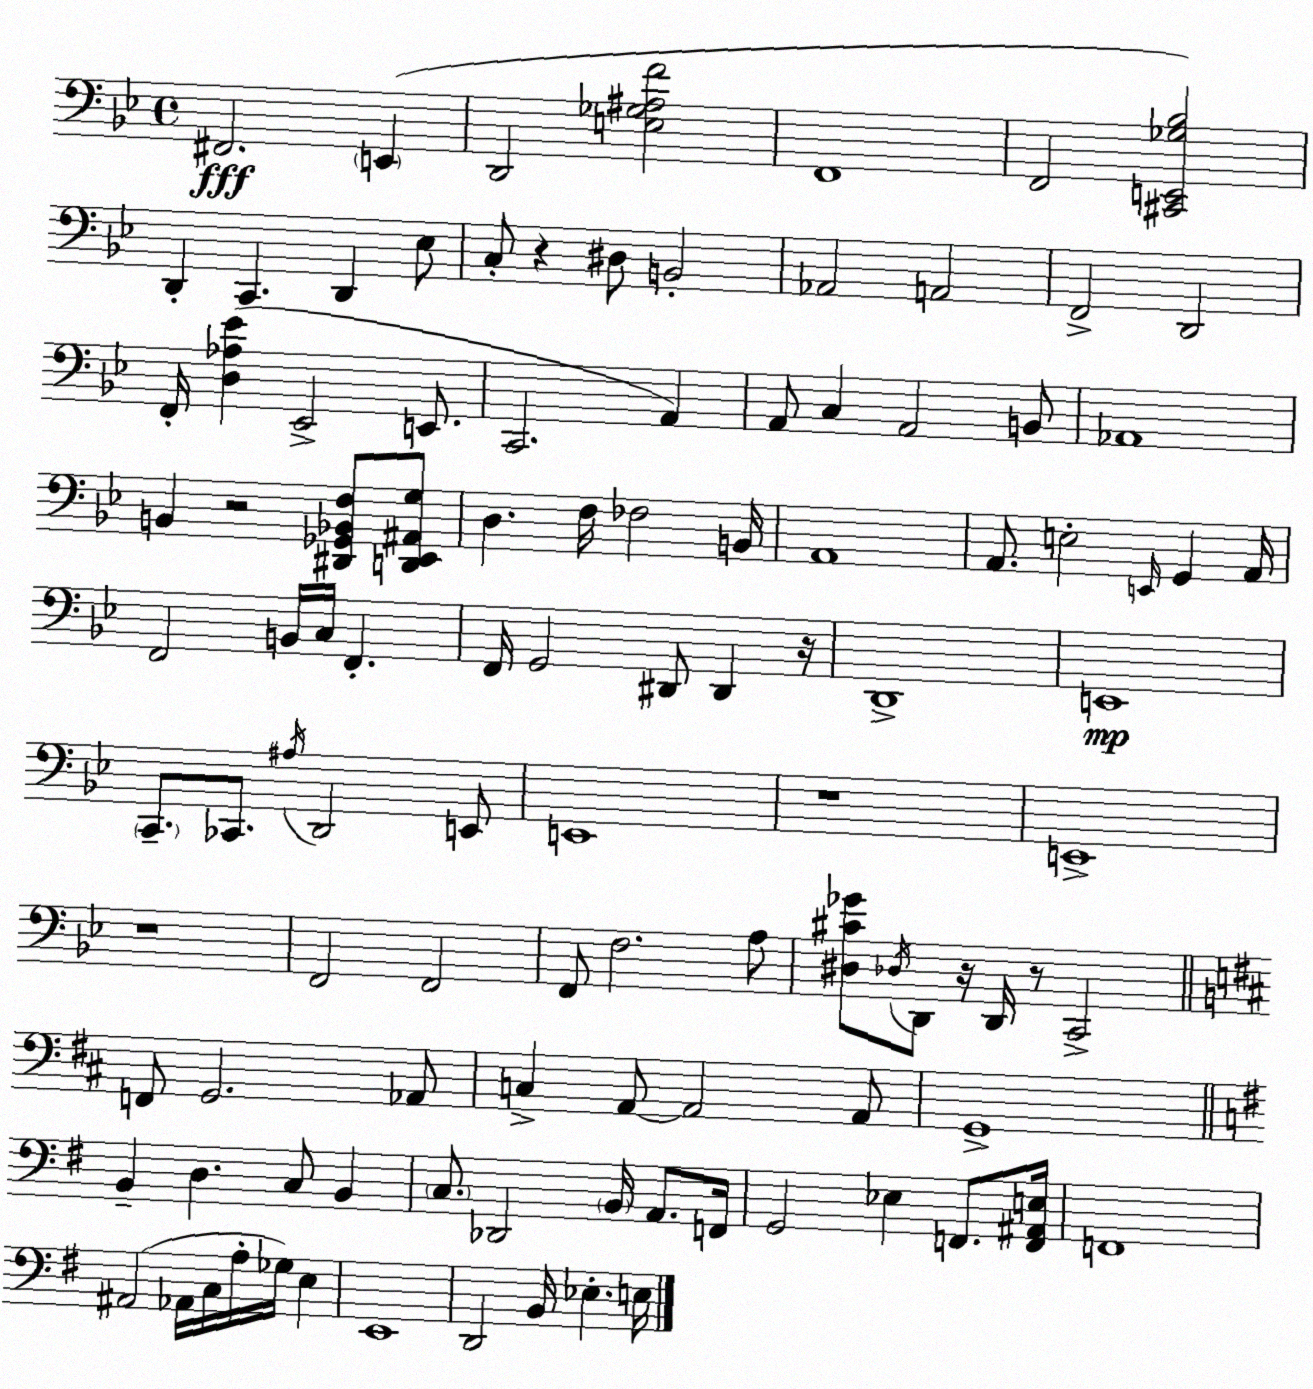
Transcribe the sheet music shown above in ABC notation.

X:1
T:
M:C
L:1/8
K:Gm clef=bass
!fff!^F,,6 (=E,,2 | D,,4 [=E,_G,^A,F]4 | F,,8 | F,,4 [^C,,=E,,_G,B,]4) |
.D,,2 C,,3 D,,2 E, | .C, z2 ^D, .=B,,4 | _A,,4 =A,,4 | !accent!F,,4 D,,4 |
.F,,/2 ([D,_A,E]2 !accent!E,,4 =E,,3/2 | C,,6 A,,2) | A,, C,2 A,,4 =B,, | _A,,8 |
=B,,2 z4 [^D,,_G,,_B,,F,] [=D,,E,,^A,,=G,] | D,3 F,/2 _F,4 =B,,/2 | A,,8 | A,,3/2 .=E,4 {=E,,/2} G,,2 A,,/2 |
F,,4 =B,,/2 C,/2 .F,,3 | F,,/2 G,,4 ^D,, ^D,,2 z/2 | !accent!D,,8 | !mp!=E,,8 |
!tenuto!C,,3/2 _C,,3/2 {/^A,/2} D,,4 =E,, | =E,,8 | z8 | !accent!=E,,8 |
z8 | F,,4 F,,4 | F,, F,6 A, | [^D,^C_G] {/_D,/2} =D,, z/2 =D,,/2 z !accent!=C,,4 ||
K:Bm clef=bass
=F,, G,,6 _A,, | !accent!=C,2 A,,- A,,4 A,, | !accent!G,,8 ||
K:G clef=bass
!tenuto!B,,2 D,3 C, B,,2 | C,3/2 _D,,4 B,,/2 A,,3/2 =F,,/2 | G,,4 _E,2 =F,,3/2 [=F,,^A,,=E,]/2 | =F,,8 |
(^A,,4 _A,,/2 C,/2 .=A,/2 _G,/2) E,2 | E,,8 | D,,4 B,,/2 ._E,3 =E,/2 |]